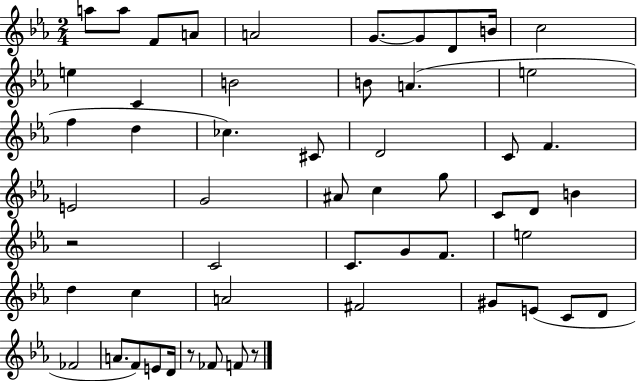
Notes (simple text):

A5/e A5/e F4/e A4/e A4/h G4/e. G4/e D4/e B4/s C5/h E5/q C4/q B4/h B4/e A4/q. E5/h F5/q D5/q Cb5/q. C#4/e D4/h C4/e F4/q. E4/h G4/h A#4/e C5/q G5/e C4/e D4/e B4/q R/h C4/h C4/e. G4/e F4/e. E5/h D5/q C5/q A4/h F#4/h G#4/e E4/e C4/e D4/e Fb4/h A4/e. F4/e E4/e D4/s R/e Fb4/e F4/e R/e